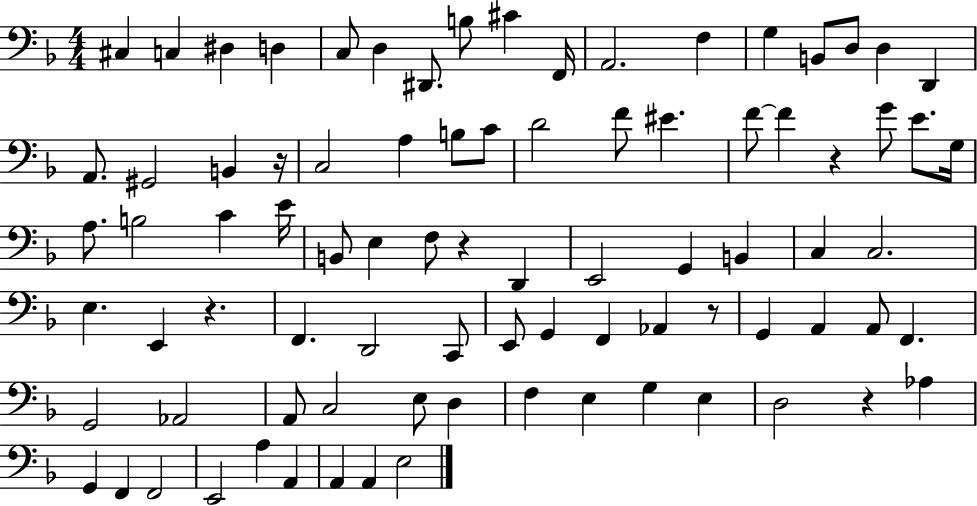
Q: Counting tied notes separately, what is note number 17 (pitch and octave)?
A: D2